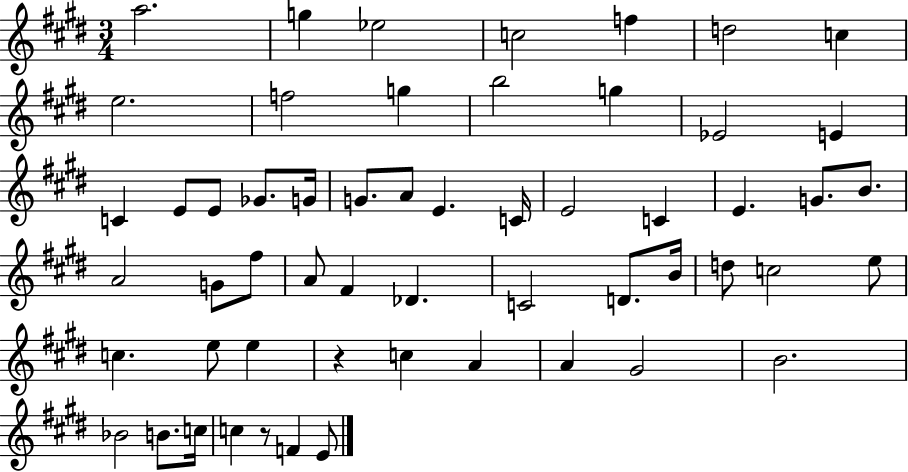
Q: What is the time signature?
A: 3/4